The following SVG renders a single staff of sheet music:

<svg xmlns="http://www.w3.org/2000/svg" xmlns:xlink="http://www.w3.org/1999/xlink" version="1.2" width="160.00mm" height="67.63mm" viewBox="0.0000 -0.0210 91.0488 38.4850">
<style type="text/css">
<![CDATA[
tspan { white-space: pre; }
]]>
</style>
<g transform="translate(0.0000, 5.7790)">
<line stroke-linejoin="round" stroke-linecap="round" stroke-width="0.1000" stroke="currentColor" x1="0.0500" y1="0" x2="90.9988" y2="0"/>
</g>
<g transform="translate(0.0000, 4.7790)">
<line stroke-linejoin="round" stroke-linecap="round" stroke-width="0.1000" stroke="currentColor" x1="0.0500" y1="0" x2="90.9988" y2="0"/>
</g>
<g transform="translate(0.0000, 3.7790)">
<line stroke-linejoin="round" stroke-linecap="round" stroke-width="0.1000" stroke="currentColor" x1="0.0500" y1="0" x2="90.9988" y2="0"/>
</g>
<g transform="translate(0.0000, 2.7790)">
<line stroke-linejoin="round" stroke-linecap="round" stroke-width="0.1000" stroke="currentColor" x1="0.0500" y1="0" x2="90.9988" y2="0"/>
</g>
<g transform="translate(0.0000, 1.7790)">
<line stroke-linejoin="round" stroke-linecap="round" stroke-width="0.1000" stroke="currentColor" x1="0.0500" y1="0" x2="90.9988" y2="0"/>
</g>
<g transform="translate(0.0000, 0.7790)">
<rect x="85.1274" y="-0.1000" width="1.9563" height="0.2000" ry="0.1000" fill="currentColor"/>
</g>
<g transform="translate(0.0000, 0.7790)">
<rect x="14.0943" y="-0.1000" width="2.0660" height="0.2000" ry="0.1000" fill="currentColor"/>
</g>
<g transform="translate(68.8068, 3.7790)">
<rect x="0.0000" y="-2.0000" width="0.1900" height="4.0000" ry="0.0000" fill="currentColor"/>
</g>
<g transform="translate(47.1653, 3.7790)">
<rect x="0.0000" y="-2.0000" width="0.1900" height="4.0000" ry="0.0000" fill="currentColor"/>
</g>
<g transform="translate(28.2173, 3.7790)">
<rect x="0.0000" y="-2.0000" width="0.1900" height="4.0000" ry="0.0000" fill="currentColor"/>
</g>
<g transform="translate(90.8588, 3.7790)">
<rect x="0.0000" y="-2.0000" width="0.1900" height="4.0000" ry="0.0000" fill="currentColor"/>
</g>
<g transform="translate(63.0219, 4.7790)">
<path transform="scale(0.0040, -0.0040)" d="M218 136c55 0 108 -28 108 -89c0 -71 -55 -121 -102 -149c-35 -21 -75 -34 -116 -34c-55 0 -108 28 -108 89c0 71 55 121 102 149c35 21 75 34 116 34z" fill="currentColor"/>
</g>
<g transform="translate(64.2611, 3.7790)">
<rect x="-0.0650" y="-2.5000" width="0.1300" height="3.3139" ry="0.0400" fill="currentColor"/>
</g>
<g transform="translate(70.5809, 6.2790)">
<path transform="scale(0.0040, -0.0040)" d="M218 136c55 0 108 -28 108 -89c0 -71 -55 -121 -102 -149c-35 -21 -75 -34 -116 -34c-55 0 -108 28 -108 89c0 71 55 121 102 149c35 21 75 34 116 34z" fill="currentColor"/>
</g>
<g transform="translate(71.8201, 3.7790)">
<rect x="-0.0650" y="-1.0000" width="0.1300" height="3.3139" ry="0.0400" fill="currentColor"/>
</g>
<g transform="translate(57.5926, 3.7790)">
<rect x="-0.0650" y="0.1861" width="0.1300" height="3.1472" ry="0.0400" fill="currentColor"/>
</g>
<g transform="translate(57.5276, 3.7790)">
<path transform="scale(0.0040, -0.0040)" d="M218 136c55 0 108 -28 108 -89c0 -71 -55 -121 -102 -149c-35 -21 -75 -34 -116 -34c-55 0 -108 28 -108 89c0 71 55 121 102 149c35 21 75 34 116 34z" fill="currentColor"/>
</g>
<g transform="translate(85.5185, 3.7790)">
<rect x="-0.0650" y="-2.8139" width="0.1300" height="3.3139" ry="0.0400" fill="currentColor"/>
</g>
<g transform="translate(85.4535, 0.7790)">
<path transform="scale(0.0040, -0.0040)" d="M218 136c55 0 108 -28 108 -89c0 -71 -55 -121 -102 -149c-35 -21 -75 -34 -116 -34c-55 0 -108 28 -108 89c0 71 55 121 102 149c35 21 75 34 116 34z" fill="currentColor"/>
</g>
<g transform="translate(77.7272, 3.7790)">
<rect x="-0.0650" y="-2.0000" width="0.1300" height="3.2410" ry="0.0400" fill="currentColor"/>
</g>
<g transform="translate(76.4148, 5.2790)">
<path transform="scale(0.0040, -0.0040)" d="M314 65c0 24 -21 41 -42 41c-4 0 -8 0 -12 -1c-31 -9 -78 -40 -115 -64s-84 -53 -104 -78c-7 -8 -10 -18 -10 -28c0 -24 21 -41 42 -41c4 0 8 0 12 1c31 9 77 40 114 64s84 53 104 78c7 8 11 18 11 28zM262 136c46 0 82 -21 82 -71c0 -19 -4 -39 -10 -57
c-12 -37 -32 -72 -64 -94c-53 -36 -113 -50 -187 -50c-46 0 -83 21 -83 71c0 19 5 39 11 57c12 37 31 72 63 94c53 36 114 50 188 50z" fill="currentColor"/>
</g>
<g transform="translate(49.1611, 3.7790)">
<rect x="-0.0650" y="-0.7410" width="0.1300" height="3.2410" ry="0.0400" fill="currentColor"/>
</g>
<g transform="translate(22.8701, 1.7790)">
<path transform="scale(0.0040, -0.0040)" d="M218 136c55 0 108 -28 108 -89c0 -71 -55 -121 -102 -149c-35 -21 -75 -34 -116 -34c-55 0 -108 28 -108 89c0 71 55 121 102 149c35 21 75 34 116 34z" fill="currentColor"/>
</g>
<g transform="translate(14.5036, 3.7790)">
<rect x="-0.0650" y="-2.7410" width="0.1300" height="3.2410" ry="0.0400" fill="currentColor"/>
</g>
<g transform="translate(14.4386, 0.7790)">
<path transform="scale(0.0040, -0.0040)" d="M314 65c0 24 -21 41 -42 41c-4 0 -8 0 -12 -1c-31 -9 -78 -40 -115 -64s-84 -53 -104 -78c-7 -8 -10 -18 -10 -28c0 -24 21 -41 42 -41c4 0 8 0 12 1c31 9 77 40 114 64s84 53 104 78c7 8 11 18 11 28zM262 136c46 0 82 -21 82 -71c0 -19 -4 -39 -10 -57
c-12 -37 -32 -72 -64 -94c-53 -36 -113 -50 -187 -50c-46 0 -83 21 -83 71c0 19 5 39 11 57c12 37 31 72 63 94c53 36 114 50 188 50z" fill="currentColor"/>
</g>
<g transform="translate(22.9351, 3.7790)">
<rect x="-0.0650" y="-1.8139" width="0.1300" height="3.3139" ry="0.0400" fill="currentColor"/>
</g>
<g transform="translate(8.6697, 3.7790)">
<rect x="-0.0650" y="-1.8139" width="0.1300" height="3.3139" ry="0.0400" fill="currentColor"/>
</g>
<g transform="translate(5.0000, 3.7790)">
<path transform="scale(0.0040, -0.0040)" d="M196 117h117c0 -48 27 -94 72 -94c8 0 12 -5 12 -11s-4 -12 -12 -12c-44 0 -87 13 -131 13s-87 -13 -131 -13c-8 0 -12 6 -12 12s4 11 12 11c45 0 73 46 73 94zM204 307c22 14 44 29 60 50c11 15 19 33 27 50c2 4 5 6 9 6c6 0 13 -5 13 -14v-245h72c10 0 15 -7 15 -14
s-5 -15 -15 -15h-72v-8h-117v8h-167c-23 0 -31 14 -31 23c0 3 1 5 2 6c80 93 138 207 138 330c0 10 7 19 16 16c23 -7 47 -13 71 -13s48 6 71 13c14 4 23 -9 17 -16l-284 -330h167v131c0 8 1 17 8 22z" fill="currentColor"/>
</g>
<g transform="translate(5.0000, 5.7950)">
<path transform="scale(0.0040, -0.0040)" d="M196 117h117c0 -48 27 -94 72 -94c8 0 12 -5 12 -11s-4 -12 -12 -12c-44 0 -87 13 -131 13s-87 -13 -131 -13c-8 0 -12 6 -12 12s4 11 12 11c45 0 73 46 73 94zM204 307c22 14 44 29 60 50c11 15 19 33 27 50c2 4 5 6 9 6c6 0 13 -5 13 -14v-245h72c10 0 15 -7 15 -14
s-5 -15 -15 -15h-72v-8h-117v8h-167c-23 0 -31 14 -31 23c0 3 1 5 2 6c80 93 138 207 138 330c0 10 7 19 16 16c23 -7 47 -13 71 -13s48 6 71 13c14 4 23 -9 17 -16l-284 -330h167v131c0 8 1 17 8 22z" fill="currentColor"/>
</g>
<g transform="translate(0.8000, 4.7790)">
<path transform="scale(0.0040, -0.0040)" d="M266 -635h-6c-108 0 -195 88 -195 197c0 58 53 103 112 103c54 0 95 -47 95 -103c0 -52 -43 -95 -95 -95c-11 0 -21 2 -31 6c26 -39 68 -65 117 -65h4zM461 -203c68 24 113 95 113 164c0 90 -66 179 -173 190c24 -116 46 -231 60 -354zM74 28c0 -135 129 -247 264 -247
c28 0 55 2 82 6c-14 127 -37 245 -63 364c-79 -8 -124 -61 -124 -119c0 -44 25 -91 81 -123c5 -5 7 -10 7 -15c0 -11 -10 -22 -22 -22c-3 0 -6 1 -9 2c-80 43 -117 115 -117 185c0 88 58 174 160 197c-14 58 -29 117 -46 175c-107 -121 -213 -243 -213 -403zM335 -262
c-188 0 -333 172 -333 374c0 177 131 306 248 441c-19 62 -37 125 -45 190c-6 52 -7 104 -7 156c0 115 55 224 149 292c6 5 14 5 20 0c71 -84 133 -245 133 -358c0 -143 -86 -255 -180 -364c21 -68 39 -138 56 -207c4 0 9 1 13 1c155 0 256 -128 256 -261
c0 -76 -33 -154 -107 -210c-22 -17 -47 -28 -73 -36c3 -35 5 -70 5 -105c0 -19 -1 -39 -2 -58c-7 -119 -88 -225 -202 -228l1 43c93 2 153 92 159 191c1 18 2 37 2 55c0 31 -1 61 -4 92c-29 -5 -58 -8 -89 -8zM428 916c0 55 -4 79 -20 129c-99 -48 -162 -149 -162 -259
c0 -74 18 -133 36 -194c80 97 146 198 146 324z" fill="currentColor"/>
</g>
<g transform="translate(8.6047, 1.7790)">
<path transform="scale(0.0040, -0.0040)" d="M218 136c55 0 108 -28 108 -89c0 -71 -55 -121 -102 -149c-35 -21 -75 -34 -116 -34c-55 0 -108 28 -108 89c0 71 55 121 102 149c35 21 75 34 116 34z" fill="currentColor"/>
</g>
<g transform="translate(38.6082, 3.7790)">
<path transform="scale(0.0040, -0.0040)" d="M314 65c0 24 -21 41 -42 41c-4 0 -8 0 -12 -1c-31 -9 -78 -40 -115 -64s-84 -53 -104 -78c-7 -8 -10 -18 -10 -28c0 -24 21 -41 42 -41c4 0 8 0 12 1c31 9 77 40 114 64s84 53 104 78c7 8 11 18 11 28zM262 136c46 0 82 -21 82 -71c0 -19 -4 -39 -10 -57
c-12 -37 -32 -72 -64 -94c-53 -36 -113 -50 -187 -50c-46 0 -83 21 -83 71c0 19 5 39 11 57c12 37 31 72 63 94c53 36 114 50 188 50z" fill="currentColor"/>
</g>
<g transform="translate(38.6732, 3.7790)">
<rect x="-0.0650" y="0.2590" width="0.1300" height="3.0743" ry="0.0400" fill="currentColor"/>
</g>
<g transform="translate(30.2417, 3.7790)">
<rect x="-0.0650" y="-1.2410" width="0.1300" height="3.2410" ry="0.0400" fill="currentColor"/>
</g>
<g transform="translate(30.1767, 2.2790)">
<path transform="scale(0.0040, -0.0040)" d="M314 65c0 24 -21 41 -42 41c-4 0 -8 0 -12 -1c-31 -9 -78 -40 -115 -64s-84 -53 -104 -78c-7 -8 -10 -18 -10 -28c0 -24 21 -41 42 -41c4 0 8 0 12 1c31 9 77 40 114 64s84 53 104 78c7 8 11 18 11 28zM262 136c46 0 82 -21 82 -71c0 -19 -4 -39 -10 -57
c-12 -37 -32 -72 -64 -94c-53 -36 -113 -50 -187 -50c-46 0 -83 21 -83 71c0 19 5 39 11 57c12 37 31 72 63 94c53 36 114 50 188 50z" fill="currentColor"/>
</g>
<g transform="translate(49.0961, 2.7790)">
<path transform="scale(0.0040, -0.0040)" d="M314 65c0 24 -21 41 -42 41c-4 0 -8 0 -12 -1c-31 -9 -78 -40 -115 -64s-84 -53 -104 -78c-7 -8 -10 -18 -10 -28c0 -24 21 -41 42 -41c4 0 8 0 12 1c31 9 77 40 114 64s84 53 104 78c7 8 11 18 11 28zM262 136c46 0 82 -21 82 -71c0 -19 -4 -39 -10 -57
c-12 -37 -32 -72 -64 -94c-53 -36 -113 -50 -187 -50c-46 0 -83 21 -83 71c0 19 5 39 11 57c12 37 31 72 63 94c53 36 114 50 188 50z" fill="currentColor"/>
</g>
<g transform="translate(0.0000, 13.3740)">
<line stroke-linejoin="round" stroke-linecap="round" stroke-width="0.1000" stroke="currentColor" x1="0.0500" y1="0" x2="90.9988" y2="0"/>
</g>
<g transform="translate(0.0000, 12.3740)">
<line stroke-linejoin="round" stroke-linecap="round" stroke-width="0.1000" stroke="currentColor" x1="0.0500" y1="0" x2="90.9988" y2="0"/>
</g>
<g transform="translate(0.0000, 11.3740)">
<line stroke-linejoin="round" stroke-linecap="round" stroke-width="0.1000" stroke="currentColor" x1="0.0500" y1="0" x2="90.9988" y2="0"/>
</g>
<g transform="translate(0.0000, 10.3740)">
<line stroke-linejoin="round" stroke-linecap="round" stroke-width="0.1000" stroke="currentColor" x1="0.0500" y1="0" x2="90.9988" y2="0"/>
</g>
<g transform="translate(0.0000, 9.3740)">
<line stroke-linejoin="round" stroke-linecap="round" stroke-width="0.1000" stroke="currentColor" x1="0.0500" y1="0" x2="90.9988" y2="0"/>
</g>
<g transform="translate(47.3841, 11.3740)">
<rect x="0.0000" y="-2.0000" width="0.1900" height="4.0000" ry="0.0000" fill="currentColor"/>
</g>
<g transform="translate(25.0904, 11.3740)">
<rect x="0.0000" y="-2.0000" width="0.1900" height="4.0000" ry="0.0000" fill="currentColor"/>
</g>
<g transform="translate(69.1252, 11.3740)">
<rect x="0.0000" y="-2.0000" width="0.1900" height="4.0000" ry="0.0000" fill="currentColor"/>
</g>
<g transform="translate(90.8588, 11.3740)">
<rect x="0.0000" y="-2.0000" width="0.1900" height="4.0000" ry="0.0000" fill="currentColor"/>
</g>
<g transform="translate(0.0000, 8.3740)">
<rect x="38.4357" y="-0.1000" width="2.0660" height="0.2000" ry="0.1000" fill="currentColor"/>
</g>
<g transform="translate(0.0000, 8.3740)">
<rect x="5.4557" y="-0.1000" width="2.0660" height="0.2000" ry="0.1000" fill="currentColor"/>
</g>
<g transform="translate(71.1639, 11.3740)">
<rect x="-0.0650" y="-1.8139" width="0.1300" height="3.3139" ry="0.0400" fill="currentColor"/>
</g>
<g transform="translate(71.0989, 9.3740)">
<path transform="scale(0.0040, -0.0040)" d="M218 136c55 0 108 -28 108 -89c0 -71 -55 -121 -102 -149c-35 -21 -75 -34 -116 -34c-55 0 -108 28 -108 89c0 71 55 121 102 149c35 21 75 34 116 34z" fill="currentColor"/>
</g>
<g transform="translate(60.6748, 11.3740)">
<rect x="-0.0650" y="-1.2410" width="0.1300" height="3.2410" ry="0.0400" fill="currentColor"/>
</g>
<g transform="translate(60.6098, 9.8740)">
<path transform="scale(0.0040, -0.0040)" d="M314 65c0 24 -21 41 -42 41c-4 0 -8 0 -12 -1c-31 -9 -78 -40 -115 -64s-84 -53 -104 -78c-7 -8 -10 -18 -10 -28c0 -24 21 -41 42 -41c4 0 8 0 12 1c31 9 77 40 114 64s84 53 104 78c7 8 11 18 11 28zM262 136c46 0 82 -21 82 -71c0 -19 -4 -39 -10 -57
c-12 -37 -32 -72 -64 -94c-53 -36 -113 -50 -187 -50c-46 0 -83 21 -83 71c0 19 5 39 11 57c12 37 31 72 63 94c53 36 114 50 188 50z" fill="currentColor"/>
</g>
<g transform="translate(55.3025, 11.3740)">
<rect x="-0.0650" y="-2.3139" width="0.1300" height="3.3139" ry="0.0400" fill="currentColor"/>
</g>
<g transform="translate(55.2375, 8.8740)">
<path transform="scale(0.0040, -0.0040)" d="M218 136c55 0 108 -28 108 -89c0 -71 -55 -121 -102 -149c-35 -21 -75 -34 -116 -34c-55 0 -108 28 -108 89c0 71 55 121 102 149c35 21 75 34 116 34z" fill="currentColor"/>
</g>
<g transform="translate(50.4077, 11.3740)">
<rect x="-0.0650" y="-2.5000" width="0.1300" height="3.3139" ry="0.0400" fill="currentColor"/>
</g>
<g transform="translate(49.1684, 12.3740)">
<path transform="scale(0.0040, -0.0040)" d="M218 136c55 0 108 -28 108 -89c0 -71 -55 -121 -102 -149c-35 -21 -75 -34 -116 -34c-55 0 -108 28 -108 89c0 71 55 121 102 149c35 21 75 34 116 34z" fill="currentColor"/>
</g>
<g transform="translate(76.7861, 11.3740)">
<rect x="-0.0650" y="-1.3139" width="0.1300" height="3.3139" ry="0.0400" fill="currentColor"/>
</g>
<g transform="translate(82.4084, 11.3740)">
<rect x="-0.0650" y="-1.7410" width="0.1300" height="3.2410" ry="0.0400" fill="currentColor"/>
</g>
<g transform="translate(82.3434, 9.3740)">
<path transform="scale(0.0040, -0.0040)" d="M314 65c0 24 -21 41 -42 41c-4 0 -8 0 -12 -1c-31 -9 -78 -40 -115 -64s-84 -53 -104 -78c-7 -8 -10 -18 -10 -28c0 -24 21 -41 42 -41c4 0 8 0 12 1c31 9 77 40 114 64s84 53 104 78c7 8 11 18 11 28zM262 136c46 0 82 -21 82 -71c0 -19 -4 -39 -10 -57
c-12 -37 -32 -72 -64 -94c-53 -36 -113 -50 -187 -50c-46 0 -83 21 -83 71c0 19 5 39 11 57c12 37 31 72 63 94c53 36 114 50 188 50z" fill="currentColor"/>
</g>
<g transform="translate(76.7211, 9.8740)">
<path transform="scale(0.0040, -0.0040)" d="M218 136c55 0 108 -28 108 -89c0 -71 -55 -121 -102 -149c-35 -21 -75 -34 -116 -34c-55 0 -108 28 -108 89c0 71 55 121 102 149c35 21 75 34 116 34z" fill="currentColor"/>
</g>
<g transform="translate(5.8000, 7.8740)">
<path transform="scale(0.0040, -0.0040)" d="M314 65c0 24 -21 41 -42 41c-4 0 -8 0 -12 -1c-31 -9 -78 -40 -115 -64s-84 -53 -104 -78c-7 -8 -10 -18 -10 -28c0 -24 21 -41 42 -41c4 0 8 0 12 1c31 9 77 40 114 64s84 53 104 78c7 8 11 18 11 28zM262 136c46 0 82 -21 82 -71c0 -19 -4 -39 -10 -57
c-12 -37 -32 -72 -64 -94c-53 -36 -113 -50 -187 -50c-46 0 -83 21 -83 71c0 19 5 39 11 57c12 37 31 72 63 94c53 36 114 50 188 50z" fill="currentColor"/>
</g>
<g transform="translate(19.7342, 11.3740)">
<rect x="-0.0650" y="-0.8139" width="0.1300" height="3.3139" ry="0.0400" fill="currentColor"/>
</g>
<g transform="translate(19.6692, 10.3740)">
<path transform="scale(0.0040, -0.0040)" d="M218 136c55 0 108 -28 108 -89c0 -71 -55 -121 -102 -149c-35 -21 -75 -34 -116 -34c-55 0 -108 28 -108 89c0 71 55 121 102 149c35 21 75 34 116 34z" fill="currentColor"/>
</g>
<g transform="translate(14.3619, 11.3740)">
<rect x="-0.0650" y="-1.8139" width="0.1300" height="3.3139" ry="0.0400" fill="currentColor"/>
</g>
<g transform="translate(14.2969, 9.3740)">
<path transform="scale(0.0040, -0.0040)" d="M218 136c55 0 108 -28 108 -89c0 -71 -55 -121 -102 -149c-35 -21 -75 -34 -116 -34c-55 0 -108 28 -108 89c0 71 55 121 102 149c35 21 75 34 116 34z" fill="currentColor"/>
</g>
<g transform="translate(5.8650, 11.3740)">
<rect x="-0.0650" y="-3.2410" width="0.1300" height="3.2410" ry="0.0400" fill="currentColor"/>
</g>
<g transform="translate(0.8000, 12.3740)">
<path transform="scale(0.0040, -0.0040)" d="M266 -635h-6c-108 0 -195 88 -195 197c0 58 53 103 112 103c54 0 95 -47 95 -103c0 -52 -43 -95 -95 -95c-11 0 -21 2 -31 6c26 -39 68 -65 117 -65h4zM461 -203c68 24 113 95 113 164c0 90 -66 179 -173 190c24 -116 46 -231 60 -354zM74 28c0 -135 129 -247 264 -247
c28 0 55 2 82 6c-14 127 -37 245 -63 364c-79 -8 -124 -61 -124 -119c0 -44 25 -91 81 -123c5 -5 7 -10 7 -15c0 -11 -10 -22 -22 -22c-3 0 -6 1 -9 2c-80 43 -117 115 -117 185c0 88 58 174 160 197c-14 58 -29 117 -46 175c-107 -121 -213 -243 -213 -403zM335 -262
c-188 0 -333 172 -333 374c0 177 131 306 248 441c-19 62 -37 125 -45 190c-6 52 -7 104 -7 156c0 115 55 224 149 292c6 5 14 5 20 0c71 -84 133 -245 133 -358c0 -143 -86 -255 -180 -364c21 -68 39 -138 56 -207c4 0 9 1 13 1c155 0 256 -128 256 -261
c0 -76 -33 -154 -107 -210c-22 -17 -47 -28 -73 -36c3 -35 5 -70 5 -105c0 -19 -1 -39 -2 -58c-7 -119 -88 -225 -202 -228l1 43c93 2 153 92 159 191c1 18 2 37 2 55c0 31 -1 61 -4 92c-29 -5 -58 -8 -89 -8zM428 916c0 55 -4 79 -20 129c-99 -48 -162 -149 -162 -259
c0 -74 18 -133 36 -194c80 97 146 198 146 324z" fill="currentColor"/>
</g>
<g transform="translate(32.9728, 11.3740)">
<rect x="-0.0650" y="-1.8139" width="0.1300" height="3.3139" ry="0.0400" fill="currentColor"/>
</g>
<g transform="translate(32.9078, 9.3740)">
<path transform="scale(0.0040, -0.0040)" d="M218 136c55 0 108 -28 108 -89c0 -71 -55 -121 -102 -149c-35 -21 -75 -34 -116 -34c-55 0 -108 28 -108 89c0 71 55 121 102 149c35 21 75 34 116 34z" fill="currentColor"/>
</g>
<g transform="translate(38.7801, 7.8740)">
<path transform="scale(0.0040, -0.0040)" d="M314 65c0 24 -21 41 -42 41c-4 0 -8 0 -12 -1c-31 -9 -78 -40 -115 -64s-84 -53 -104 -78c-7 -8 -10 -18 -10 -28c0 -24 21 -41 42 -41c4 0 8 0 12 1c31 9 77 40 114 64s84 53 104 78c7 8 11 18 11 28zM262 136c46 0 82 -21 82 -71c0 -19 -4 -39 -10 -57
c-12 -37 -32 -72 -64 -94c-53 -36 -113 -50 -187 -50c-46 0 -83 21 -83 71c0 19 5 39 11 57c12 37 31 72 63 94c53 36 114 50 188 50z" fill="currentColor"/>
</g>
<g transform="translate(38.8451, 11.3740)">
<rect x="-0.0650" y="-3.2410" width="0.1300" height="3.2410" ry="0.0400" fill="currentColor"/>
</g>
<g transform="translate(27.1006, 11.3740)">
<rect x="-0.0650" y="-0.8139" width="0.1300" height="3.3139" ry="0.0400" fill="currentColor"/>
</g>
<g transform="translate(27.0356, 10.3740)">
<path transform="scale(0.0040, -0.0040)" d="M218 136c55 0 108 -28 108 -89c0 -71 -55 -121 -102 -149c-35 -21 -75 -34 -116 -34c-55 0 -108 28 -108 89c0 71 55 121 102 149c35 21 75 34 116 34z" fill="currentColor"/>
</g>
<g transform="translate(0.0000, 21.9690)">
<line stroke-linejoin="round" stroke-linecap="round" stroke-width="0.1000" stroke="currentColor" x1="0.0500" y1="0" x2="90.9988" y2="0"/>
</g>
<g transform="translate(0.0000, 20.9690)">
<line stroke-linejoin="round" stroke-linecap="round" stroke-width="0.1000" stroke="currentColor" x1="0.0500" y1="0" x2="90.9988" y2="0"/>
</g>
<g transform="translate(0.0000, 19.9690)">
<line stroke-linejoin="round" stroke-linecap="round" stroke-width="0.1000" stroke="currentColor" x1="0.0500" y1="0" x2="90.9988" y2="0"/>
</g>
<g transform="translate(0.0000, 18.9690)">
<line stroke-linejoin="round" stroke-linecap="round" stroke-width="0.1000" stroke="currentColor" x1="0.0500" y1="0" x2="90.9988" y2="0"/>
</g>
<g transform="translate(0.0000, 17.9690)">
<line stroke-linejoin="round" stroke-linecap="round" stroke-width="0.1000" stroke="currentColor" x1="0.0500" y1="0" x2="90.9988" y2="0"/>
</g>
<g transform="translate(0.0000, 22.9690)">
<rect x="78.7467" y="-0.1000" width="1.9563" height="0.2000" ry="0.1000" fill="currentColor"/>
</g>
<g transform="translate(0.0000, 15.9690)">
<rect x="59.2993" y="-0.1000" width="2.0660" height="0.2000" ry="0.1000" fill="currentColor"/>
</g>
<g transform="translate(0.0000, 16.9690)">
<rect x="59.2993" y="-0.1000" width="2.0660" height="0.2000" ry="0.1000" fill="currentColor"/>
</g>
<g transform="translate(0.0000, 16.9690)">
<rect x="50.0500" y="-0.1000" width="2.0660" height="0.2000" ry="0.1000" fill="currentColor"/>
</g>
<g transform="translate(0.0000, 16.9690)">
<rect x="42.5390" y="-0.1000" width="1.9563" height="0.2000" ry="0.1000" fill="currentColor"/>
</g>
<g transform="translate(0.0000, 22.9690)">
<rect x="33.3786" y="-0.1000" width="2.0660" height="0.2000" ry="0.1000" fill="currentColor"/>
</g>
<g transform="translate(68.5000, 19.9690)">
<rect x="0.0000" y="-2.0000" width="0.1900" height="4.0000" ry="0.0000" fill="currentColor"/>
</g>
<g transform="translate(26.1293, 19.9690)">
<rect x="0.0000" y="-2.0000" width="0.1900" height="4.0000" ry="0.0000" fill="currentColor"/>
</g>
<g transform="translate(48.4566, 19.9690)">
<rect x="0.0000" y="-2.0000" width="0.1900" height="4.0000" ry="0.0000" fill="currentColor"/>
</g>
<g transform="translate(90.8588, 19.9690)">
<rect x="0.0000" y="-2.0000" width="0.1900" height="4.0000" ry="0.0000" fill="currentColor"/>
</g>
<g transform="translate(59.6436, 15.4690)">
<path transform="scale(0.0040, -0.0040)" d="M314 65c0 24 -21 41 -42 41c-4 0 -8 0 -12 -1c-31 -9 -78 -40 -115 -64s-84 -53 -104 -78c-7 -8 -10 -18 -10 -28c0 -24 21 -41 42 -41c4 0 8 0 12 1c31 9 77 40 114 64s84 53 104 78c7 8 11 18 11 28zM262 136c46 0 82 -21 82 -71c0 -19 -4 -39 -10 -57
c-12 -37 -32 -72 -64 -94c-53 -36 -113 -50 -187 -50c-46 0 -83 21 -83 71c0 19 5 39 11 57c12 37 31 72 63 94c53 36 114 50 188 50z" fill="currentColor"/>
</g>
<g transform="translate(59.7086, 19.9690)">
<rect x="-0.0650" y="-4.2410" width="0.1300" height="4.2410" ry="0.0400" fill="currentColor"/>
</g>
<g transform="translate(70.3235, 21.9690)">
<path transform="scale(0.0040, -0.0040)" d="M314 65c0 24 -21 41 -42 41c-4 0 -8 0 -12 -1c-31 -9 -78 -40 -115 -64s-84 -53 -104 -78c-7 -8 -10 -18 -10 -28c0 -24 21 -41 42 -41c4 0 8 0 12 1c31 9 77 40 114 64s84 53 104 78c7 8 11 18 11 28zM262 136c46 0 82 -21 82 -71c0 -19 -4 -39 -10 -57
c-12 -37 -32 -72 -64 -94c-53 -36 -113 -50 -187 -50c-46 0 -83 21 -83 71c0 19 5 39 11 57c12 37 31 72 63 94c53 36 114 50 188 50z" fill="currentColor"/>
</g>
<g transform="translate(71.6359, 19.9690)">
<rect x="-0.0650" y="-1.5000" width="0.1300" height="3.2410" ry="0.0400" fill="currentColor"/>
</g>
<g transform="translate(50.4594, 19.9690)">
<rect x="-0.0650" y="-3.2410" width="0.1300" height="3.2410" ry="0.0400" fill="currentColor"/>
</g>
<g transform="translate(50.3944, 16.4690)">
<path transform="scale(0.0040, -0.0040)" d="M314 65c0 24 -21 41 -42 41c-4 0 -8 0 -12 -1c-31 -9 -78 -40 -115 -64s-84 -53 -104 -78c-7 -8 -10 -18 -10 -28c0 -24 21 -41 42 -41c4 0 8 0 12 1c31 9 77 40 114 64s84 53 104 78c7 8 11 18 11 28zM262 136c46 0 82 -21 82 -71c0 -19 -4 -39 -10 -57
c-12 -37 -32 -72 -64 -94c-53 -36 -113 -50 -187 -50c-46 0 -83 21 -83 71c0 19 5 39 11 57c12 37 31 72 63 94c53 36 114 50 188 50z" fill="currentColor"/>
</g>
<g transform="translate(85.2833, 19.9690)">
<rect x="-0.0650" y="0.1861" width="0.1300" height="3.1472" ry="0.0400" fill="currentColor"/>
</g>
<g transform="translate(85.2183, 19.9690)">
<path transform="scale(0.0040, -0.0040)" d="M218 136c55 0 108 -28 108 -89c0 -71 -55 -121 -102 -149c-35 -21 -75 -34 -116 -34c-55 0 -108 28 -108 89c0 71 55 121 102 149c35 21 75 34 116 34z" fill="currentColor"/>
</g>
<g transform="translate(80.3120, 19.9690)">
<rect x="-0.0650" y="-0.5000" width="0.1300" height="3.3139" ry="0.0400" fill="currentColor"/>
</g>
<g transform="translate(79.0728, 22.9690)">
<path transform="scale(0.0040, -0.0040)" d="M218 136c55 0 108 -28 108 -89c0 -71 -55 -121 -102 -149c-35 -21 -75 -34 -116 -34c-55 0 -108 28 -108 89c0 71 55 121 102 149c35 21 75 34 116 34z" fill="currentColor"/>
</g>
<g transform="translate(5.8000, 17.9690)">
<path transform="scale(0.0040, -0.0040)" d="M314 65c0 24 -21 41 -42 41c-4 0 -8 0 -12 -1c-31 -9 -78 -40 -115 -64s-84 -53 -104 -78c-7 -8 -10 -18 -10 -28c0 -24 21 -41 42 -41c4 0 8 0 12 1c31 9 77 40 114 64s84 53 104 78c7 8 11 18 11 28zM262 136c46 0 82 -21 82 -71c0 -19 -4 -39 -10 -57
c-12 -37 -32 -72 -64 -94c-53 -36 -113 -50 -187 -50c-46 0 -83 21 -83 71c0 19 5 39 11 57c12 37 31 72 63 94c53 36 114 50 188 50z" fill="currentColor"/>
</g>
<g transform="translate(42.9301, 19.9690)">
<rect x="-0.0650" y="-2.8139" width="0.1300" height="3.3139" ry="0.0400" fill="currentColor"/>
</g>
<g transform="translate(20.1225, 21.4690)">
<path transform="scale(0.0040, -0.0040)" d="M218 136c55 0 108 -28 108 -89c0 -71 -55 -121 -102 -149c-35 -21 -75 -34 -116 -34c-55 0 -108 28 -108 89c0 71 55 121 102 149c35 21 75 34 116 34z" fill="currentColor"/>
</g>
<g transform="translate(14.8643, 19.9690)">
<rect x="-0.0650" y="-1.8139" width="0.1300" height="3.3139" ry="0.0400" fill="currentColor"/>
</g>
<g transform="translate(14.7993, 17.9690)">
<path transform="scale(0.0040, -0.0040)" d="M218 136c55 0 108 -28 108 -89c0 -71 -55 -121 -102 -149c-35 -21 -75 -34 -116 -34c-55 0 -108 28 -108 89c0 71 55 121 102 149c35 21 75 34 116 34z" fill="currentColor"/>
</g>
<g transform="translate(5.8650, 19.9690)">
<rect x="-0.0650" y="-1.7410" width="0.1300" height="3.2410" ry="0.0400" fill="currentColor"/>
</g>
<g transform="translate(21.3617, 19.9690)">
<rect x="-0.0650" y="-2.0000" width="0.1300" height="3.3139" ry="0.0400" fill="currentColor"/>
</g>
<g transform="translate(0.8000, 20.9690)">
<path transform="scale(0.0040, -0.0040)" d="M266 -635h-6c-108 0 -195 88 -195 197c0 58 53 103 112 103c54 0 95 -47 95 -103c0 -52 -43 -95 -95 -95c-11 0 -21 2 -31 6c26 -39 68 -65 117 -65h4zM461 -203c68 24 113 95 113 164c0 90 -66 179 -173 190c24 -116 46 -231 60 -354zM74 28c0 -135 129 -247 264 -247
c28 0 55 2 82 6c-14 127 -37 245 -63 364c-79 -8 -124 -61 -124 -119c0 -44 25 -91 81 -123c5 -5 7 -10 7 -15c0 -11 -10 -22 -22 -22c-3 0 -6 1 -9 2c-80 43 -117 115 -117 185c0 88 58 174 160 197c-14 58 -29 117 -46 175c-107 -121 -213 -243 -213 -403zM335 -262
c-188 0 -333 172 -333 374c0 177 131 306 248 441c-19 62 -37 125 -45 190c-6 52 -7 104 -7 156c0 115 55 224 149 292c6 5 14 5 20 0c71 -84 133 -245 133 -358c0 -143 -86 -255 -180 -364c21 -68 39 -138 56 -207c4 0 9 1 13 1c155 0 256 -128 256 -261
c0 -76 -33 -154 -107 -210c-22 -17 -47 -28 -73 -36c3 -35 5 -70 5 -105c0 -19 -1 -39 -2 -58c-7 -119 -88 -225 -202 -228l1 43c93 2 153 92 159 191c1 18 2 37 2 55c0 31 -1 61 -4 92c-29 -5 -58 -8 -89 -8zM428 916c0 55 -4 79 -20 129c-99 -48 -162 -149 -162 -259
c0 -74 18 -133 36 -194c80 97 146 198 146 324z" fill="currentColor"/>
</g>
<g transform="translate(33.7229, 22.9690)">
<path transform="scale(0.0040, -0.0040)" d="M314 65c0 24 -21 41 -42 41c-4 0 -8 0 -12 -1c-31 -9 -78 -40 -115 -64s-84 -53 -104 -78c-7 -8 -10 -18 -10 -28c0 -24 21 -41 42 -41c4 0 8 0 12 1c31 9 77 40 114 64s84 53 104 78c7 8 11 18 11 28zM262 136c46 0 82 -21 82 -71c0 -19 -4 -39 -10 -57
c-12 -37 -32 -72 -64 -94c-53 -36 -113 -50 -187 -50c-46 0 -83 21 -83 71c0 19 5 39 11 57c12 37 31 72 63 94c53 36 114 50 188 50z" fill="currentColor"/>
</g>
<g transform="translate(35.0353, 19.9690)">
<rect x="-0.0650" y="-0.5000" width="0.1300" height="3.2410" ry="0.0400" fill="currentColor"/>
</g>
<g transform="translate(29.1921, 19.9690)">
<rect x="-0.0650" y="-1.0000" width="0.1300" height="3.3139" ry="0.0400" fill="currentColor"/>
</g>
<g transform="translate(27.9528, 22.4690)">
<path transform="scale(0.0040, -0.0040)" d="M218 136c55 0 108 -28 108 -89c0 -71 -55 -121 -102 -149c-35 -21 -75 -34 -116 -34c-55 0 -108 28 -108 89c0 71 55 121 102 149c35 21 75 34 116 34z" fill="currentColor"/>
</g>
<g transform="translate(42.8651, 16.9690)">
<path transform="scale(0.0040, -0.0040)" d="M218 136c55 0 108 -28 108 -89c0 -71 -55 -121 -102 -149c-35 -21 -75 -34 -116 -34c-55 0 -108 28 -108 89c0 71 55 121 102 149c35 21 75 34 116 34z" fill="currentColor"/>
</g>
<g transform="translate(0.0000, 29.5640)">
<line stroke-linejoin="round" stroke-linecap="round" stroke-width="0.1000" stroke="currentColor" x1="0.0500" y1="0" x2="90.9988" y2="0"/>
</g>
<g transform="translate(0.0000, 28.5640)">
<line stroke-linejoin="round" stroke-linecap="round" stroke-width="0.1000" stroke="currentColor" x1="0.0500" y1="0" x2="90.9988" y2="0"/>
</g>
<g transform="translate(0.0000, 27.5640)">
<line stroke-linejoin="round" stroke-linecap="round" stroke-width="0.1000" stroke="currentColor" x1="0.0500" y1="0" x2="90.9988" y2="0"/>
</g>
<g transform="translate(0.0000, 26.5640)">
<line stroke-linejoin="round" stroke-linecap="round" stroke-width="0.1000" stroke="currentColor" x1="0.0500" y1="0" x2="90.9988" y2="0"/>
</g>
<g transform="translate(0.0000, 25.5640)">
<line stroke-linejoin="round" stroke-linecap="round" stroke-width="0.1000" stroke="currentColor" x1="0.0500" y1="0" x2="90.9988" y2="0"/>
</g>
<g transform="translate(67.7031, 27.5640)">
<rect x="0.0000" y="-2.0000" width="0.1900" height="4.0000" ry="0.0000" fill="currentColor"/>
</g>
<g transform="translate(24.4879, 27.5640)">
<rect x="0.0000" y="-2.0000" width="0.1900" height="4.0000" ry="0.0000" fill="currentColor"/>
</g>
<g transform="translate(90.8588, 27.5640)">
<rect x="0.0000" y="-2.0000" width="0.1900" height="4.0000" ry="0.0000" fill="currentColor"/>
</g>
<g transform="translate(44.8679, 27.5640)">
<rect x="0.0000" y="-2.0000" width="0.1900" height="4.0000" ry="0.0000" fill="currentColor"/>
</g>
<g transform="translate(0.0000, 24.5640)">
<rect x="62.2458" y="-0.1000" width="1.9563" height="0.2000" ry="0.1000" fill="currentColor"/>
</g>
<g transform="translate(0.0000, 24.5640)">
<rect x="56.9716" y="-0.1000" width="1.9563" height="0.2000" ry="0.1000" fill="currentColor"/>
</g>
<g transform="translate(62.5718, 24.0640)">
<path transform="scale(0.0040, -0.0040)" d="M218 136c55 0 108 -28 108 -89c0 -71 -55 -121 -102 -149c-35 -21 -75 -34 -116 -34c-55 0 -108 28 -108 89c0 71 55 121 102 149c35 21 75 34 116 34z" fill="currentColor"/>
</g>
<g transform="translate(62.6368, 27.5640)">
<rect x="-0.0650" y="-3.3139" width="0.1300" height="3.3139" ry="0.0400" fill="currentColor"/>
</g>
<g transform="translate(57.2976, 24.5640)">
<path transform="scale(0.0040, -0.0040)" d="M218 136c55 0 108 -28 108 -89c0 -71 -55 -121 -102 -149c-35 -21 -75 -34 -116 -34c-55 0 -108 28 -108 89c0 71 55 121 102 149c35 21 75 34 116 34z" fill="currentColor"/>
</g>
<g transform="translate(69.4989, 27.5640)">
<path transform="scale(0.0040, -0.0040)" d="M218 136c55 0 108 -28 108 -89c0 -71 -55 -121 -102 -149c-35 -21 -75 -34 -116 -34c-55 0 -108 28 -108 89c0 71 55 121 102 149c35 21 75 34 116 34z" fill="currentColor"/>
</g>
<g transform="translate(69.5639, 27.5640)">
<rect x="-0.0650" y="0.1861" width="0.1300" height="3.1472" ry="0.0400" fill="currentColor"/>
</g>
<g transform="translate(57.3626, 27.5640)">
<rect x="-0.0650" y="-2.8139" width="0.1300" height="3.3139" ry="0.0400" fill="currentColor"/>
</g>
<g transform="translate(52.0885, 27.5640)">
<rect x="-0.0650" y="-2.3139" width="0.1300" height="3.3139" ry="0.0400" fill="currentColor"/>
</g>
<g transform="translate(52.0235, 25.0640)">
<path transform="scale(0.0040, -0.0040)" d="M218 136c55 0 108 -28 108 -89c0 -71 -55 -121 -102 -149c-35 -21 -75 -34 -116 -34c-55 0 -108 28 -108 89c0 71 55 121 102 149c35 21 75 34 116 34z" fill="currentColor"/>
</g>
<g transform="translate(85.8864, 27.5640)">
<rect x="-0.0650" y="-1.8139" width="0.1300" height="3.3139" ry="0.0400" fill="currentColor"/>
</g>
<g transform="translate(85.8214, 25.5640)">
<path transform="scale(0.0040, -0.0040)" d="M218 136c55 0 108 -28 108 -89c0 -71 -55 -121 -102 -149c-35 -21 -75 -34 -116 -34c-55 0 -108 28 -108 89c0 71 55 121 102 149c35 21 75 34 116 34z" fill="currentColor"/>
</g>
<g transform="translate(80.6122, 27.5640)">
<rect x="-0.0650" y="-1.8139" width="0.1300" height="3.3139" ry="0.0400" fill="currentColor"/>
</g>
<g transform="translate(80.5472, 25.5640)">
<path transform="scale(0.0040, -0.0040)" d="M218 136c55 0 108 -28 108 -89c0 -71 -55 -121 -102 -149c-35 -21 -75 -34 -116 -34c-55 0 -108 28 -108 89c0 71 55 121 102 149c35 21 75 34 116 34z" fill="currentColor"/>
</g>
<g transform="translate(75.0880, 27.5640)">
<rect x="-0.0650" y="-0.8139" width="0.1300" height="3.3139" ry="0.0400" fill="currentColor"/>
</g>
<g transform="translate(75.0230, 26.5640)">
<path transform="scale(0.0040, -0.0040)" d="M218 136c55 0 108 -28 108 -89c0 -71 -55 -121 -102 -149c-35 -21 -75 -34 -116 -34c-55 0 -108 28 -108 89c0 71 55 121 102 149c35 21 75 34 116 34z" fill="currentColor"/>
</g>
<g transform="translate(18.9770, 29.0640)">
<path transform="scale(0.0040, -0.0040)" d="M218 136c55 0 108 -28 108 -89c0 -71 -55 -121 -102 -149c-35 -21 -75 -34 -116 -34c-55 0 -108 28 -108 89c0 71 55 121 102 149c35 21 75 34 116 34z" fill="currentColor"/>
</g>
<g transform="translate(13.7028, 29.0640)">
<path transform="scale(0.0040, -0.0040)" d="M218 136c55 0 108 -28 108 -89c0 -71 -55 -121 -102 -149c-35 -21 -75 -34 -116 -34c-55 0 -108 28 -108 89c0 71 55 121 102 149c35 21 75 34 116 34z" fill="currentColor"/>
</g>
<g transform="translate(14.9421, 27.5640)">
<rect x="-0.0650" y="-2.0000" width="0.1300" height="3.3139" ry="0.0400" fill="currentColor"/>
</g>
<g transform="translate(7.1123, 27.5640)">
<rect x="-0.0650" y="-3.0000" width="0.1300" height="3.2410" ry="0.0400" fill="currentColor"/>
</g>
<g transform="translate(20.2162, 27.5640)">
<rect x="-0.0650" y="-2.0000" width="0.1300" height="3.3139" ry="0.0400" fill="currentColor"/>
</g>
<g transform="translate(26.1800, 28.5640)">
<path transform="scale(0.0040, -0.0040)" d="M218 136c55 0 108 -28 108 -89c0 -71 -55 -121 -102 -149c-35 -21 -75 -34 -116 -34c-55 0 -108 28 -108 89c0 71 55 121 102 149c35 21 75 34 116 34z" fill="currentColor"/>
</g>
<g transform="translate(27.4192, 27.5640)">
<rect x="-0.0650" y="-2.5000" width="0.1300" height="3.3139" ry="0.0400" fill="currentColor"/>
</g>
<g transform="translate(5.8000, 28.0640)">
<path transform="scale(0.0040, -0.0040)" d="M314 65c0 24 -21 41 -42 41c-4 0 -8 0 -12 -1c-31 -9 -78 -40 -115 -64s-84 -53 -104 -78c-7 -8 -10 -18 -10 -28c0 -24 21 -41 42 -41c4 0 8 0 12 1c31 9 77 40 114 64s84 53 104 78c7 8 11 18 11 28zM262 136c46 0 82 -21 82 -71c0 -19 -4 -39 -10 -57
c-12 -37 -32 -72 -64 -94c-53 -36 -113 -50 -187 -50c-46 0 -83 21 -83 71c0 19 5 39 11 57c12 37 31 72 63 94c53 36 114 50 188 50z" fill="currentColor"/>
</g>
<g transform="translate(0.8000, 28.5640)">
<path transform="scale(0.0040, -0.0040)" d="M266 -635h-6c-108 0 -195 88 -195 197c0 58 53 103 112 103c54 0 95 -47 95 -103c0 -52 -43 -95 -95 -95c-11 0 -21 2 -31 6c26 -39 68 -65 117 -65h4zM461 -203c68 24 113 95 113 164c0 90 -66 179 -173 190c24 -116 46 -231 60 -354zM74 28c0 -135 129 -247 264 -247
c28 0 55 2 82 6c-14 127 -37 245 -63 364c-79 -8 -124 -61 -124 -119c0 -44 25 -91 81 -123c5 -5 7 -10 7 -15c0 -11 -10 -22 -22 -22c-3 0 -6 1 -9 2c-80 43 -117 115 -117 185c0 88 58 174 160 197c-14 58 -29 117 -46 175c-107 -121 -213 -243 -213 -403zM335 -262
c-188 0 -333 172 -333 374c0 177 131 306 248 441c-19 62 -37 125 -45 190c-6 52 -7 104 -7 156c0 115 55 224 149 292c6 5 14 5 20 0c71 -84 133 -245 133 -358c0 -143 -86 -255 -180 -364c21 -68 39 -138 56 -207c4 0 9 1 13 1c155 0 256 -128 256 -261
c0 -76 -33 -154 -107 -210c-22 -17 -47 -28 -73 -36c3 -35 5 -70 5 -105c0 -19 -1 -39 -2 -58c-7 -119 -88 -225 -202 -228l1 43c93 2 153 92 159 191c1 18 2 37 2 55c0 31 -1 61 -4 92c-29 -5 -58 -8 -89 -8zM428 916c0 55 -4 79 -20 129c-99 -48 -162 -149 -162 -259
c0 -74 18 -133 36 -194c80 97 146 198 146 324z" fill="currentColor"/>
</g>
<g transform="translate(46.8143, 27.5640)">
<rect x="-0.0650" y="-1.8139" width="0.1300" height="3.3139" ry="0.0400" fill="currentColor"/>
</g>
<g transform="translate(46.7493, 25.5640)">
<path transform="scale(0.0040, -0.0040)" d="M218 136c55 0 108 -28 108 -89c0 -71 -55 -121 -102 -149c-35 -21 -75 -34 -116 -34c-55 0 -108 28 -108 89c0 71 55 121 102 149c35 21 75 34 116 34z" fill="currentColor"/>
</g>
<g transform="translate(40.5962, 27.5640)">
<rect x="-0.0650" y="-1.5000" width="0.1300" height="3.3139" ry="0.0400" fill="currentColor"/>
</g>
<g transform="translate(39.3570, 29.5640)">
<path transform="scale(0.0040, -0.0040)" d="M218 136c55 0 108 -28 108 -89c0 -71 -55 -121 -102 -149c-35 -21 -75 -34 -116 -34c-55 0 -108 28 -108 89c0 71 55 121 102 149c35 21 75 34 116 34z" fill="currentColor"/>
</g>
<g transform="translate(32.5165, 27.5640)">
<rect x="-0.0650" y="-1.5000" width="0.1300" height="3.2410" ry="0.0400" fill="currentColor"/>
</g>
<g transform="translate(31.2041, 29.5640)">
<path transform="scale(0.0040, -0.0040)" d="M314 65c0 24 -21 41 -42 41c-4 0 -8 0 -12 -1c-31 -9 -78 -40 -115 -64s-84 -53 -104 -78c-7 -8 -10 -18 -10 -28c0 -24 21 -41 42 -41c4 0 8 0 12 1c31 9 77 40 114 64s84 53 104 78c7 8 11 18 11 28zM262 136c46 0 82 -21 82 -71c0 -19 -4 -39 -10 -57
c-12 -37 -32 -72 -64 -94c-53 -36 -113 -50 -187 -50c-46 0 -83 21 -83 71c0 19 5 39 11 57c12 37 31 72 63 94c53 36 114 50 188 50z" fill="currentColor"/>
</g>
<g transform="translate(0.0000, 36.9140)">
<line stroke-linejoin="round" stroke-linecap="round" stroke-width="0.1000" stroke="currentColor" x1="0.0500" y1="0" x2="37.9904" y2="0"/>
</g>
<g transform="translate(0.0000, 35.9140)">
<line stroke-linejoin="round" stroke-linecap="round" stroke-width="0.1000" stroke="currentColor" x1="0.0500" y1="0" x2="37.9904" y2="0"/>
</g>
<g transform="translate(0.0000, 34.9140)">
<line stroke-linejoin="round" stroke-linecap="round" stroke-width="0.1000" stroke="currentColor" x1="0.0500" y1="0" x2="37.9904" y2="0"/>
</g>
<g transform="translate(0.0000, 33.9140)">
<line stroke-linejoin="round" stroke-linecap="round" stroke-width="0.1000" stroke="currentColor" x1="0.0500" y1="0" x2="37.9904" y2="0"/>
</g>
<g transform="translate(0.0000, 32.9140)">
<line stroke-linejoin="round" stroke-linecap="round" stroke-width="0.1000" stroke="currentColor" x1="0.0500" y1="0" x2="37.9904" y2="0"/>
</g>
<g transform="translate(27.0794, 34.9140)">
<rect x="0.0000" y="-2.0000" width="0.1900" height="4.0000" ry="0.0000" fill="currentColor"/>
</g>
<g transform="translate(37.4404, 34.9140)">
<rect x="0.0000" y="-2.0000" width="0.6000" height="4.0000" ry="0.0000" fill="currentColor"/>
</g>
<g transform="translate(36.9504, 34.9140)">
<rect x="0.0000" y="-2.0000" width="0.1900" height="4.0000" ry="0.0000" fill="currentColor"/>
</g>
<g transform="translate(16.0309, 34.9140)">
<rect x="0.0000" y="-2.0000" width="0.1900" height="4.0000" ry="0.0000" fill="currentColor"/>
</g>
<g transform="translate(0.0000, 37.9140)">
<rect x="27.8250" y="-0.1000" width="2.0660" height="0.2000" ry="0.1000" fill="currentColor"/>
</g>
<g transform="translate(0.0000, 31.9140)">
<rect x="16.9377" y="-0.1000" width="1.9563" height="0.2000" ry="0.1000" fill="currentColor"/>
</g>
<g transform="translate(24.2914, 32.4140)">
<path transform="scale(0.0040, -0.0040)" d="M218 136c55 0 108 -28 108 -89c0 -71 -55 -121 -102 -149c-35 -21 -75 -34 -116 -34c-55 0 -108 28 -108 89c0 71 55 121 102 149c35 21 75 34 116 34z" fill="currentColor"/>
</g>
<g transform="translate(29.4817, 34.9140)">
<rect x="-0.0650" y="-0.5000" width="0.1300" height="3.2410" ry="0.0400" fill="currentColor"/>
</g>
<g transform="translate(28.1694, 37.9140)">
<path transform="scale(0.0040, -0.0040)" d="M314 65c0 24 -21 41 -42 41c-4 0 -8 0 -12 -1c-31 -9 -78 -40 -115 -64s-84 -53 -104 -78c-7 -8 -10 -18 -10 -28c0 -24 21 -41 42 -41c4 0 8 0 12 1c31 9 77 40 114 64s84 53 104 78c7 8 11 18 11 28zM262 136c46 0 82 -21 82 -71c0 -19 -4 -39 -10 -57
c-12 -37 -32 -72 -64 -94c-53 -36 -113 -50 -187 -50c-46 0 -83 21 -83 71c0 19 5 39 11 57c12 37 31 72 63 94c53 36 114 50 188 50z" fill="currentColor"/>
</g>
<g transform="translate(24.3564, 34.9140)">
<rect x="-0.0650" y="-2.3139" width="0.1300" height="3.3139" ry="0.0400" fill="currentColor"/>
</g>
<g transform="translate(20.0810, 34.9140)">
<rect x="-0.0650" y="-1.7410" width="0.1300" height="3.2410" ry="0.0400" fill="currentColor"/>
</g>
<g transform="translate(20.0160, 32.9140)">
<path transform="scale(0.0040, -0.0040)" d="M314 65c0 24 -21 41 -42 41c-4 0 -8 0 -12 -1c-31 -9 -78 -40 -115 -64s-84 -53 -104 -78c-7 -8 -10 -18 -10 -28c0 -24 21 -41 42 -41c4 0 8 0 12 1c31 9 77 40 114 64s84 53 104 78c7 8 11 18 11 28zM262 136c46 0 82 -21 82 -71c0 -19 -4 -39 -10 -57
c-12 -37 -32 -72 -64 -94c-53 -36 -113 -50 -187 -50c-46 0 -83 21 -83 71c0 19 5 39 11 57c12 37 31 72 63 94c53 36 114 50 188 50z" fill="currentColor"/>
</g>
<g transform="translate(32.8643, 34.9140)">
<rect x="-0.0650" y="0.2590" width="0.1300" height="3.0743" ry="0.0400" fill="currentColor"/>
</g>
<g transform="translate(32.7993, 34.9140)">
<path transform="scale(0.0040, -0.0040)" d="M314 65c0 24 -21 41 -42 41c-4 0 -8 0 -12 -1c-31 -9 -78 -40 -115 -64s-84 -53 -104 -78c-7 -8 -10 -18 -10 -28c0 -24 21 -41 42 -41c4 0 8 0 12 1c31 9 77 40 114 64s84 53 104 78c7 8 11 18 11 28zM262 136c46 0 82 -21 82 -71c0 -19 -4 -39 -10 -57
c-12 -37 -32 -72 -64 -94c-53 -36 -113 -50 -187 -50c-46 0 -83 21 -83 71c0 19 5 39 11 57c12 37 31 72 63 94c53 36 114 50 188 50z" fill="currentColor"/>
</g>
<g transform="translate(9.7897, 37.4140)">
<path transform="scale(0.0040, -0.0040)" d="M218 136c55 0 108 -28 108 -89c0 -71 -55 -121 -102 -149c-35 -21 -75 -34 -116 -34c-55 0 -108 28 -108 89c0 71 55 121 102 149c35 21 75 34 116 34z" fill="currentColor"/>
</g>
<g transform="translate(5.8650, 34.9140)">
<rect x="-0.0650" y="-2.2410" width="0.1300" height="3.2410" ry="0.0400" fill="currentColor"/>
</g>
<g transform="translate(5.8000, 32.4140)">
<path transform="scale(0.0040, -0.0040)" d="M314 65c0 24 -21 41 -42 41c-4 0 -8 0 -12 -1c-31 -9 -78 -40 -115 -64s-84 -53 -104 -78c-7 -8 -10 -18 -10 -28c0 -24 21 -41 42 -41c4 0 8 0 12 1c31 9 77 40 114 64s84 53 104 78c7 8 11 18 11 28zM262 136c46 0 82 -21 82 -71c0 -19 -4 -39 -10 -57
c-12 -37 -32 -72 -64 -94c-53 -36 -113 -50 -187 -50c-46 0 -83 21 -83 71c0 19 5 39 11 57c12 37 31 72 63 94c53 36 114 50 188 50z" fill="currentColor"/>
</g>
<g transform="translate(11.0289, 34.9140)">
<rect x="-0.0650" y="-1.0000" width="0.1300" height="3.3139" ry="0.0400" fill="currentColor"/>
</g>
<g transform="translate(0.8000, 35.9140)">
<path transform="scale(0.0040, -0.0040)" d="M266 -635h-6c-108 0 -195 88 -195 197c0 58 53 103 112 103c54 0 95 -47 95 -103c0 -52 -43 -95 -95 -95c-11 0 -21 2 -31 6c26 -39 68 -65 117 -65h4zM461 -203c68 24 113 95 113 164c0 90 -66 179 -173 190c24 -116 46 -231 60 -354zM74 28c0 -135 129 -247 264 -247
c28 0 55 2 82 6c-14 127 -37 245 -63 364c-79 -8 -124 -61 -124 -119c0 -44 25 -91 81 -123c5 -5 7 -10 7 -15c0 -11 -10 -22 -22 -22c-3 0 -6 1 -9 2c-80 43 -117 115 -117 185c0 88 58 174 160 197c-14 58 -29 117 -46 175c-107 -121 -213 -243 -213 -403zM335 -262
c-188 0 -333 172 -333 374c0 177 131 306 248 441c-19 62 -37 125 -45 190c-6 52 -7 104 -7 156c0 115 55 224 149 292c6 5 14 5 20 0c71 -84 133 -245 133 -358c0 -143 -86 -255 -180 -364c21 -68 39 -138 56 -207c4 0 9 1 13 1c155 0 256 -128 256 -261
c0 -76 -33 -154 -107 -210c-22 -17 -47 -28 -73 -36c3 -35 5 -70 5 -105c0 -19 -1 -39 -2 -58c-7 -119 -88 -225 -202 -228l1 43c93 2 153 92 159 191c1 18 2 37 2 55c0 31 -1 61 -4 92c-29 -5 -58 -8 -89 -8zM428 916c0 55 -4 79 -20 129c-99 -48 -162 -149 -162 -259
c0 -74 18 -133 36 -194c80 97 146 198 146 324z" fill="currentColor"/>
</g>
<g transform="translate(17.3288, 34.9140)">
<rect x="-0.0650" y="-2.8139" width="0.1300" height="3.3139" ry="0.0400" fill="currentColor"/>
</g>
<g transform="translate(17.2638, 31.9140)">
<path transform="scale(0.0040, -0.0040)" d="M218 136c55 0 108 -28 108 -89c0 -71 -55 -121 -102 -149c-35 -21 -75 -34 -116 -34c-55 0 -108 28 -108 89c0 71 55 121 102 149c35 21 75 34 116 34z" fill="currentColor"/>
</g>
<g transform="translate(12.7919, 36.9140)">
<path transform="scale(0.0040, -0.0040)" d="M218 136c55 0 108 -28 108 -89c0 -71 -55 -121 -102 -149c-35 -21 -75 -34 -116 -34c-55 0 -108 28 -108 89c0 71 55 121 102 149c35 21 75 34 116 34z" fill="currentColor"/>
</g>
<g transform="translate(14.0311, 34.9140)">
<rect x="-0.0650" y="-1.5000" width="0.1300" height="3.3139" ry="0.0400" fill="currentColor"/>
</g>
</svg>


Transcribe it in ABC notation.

X:1
T:
M:4/4
L:1/8
K:C
f2 a4 f2 | e4 B4 | d4 B2 G2 | D2 F4 a2 |
b4 f2 d2 | d2 f2 b4 | G2 g2 e4 | f2 e2 f4 |
f4 f2 F2 | D2 C4 a2 | b4 d'4 | E4 C2 B2 |
A4 F2 F2 | G2 E4 E2 | f2 g2 a2 b2 | B2 d2 f2 f2 |
g4 D2 E2 | a2 f4 g2 | C4 B4 |]